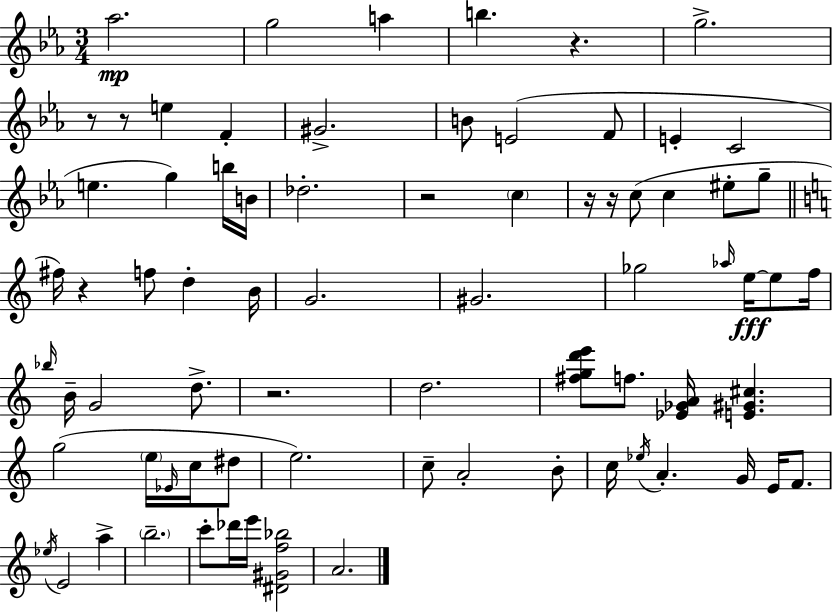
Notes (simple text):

Ab5/h. G5/h A5/q B5/q. R/q. G5/h. R/e R/e E5/q F4/q G#4/h. B4/e E4/h F4/e E4/q C4/h E5/q. G5/q B5/s B4/s Db5/h. R/h C5/q R/s R/s C5/e C5/q E#5/e G5/e F#5/s R/q F5/e D5/q B4/s G4/h. G#4/h. Gb5/h {Ab5/s} E5/s E5/e F5/s {Bb5/s} B4/s G4/h D5/e. R/h. D5/h. [F#5,G5,D6,E6]/e F5/e. [Eb4,Gb4,A4]/s [E4,G#4,C#5]/q. G5/h E5/s {Eb4/s} C5/s D#5/e E5/h. C5/e A4/h B4/e C5/s {Eb5/s} A4/q. G4/s E4/s F4/e. {Eb5/s} E4/h A5/q B5/h. C6/e Db6/s E6/s [D#4,G#4,F5,Bb5]/h A4/h.